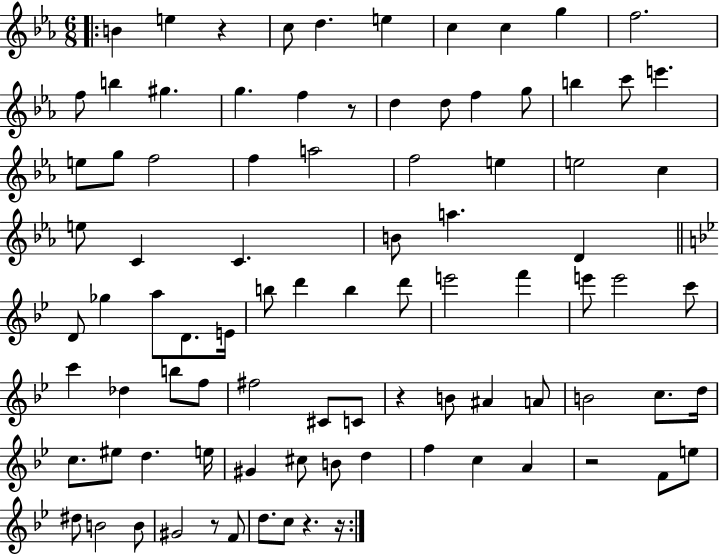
{
  \clef treble
  \numericTimeSignature
  \time 6/8
  \key ees \major
  \repeat volta 2 { \bar ".|:" b'4 e''4 r4 | c''8 d''4. e''4 | c''4 c''4 g''4 | f''2. | \break f''8 b''4 gis''4. | g''4. f''4 r8 | d''4 d''8 f''4 g''8 | b''4 c'''8 e'''4. | \break e''8 g''8 f''2 | f''4 a''2 | f''2 e''4 | e''2 c''4 | \break e''8 c'4 c'4. | b'8 a''4. d'4 | \bar "||" \break \key g \minor d'8 ges''4 a''8 d'8. e'16 | b''8 d'''4 b''4 d'''8 | e'''2 f'''4 | e'''8 e'''2 c'''8 | \break c'''4 des''4 b''8 f''8 | fis''2 cis'8 c'8 | r4 b'8 ais'4 a'8 | b'2 c''8. d''16 | \break c''8. eis''8 d''4. e''16 | gis'4 cis''8 b'8 d''4 | f''4 c''4 a'4 | r2 f'8 e''8 | \break dis''8 b'2 b'8 | gis'2 r8 f'8 | d''8. c''8 r4. r16 | }
}